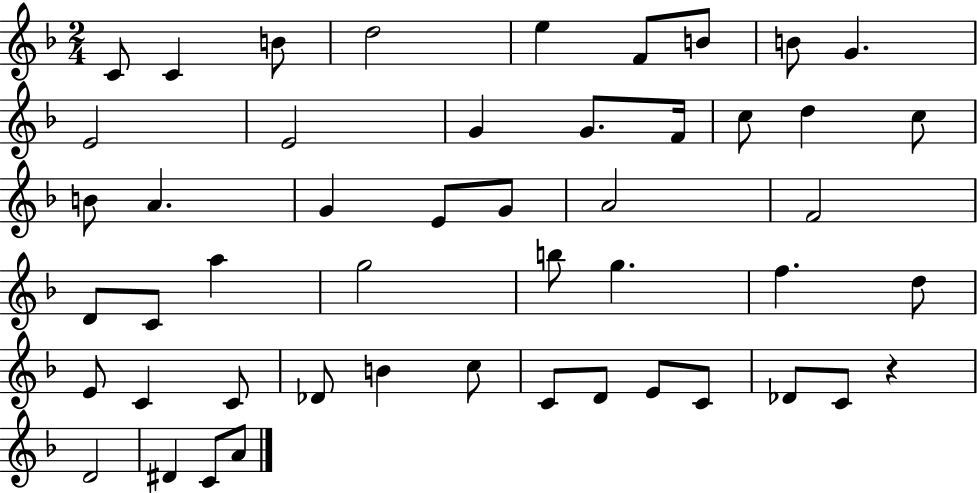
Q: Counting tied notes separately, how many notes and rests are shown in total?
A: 49